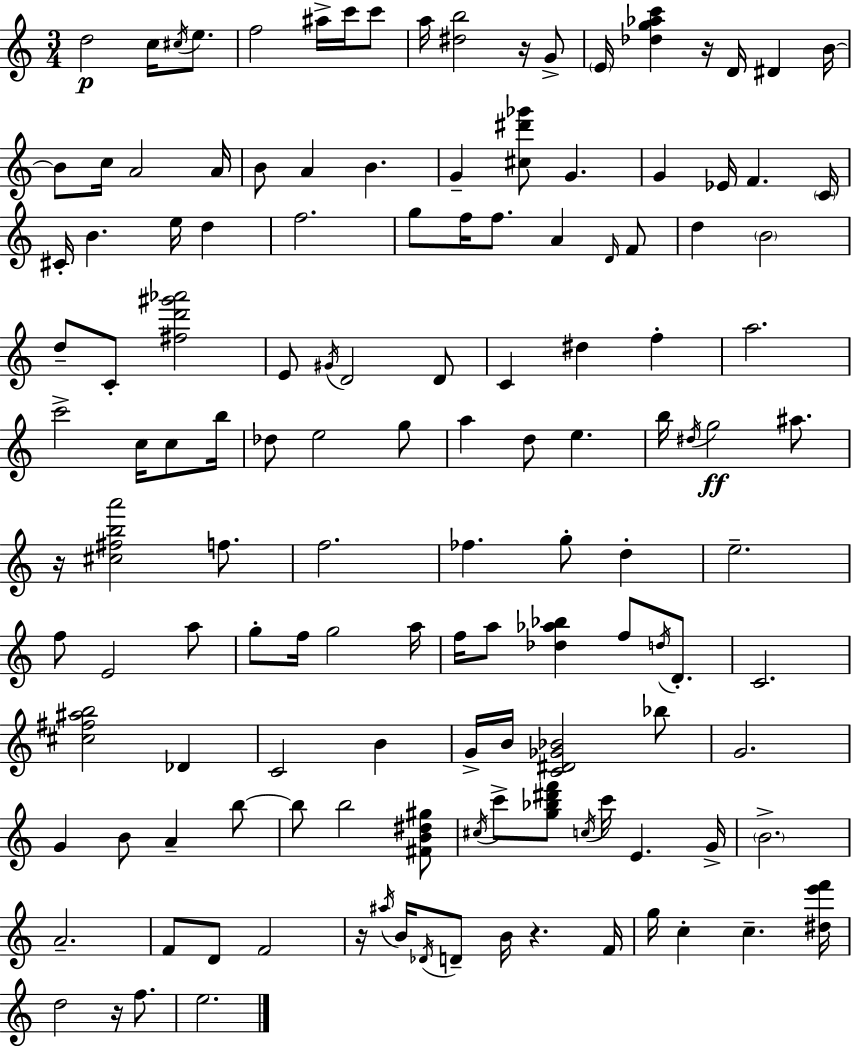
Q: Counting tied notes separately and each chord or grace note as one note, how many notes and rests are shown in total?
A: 136